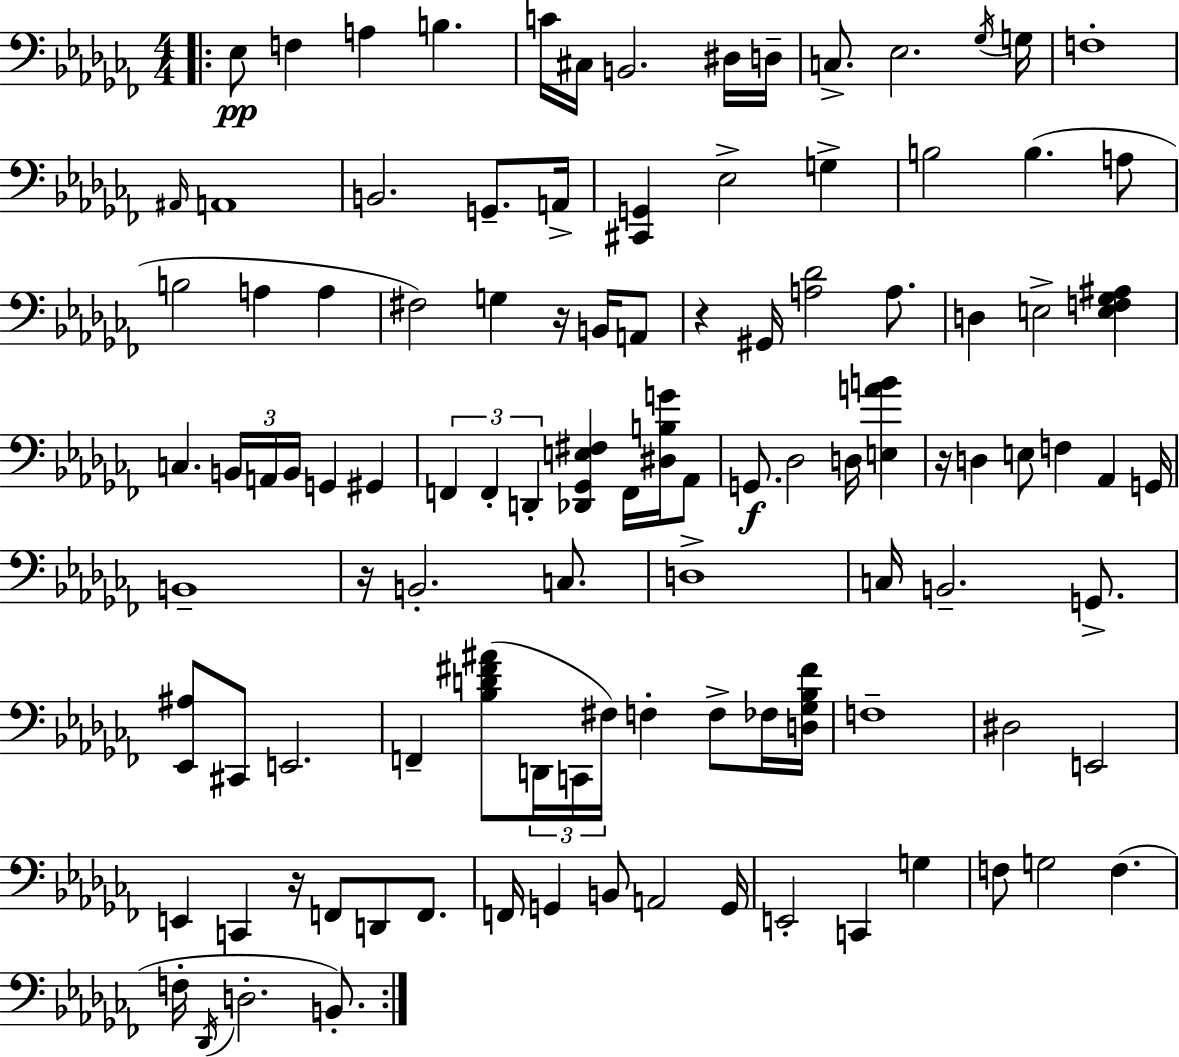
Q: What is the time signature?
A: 4/4